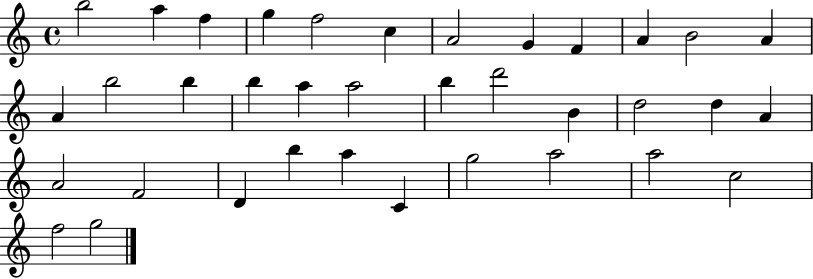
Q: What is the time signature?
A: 4/4